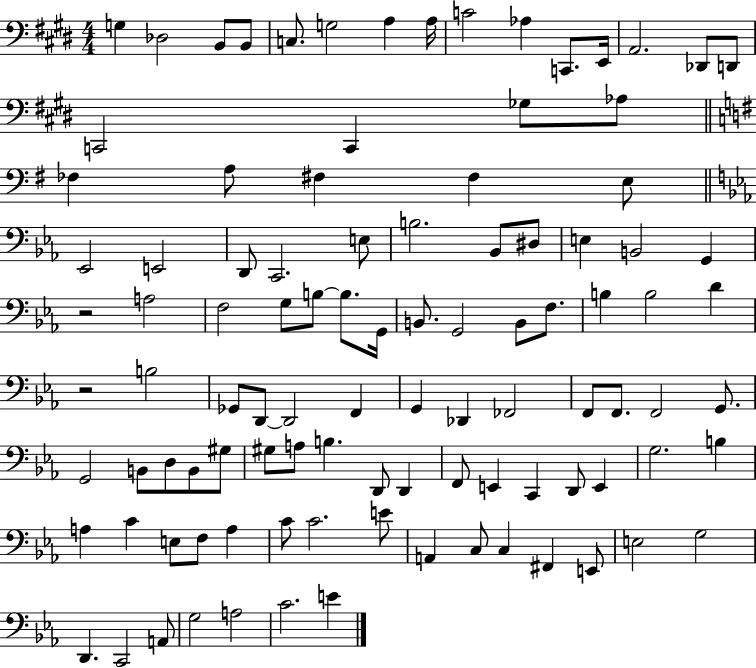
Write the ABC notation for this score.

X:1
T:
M:4/4
L:1/8
K:E clef=bass
=G,2 _D,4 B,, B,, | =C,3/2 =G,4 A,2 A,/2 | =C4 _A,2 =C,,3/2 E,,/2 | A,,6 _D,, =D,, |
=C,,4 =C,,2 _G, _A, ||
K:G clef=bass
_F,2 A, ^F,2 ^F,2 E, ||
K:Cm clef=bass
E,,4 =E,,4 | D,, C,,6 =E, | =B,6 _B,, ^D, | =E,2 =B,,4 G,,2 |
z4 =A,4 | F,4 G, =B,- =B,3/2 G,,/2 | =B,,3/2 G,,4 =B,, F,3/2 | =B,2 =B,4 D2 |
z4 =B,4 | _G,, D,,- D,,4 F,,2 | G,,2 _D,,2 _F,,4 | F,, F,,3/2 F,,4 G,,3/2 |
G,,4 =B,, D, =B,, ^G, | ^G, =A, =B,3 D,, D,,2 | F,, =E,,2 C,,2 D,, =E,,2 | G,6 =B,2 |
=A,2 C2 =E, F, =A,2 | C C6 =E | =A,,2 C, C,2 ^F,,2 =E,, | =E,4 G,4 |
D,,3 C,,4 =A,, | G,4 =A,4 | C6 =E2 |]